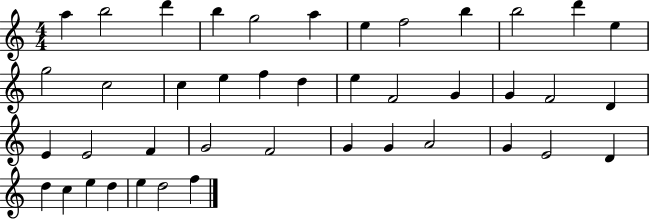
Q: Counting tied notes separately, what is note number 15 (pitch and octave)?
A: C5